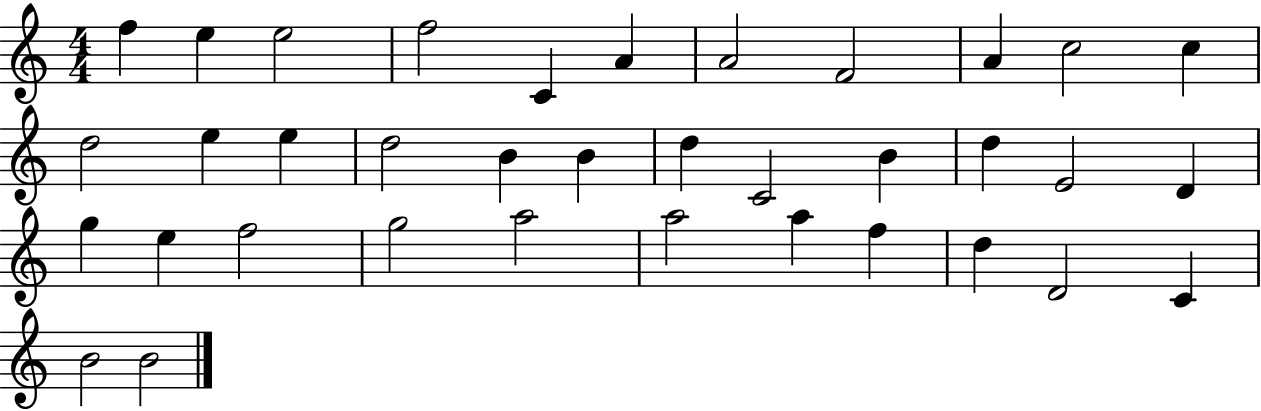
X:1
T:
M:4/4
L:1/8
K:C
f2 e2 e4 | f4 C2 A2 | A4 F4 | A2 c4 c2 |
d4 e2 e2 | d4 B2 B2 | d2 C4 B2 | d2 E4 D2 |
g2 e2 f4 | g4 a4 | a4 a2 f2 | d2 D4 C2 |
B4 B4 |]